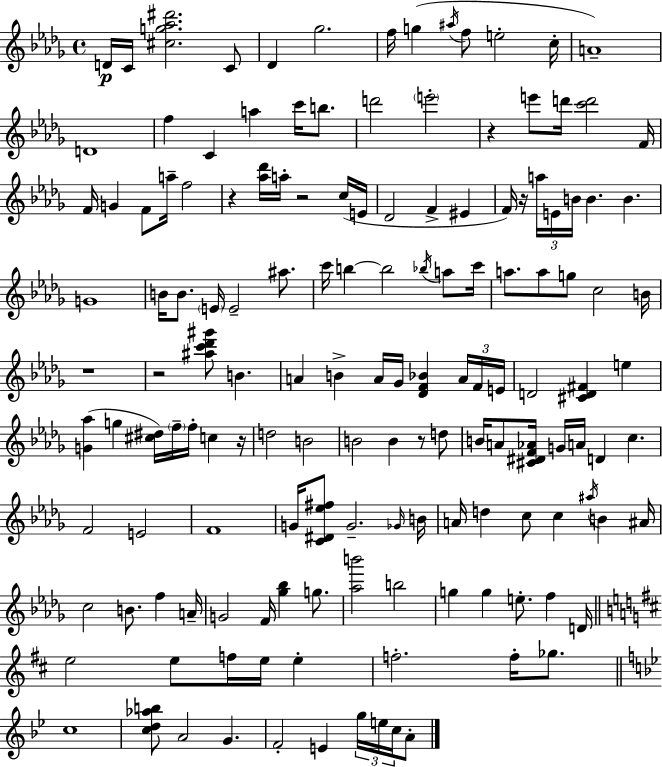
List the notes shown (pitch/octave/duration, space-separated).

D4/s C4/s [C#5,G5,Ab5,D#6]/h. C4/e Db4/q Gb5/h. F5/s G5/q {A#5/s} F5/e E5/h C5/s A4/w D4/w F5/q C4/q A5/q C6/s B5/e. D6/h E6/h R/q E6/e D6/s [C6,D6]/h F4/s F4/s G4/q F4/e A5/s F5/h R/q [Ab5,Db6]/s A5/s R/h C5/s E4/s Db4/h F4/q E#4/q F4/s R/s 3(A5/s E4/s B4/s) B4/q. B4/q. G4/w B4/s B4/e. E4/s E4/h A#5/e. C6/s B5/q B5/h {Bb5/s} A5/e C6/s A5/e. A5/e G5/e C5/h B4/s R/w R/h [A#5,C6,Db6,G#6]/e B4/q. A4/q B4/q A4/s Gb4/s [Db4,F4,Bb4]/q 3(A4/s F4/s E4/s) D4/h [C#4,D4,F#4]/q E5/q [G4,Ab5]/q G5/q [C#5,D#5]/s F5/s F5/s C5/q R/s D5/h B4/h B4/h B4/q R/e D5/e B4/s A4/e [C#4,D#4,F4,Ab4]/s G4/s A4/s D4/q C5/q. F4/h E4/h F4/w G4/s [C4,D#4,Eb5,F#5]/e G4/h. {Gb4/s} B4/s A4/s D5/q C5/e C5/q {A#5/s} B4/q A#4/s C5/h B4/e. F5/q A4/s G4/h F4/s [Gb5,Bb5]/q G5/e. [Ab5,B6]/h B5/h G5/q G5/q E5/e. F5/q D4/s E5/h E5/e F5/s E5/s E5/q F5/h. F5/s Gb5/e. C5/w [C5,D5,Ab5,B5]/e A4/h G4/q. F4/h E4/q 3(G5/s E5/s C5/s) A4/e